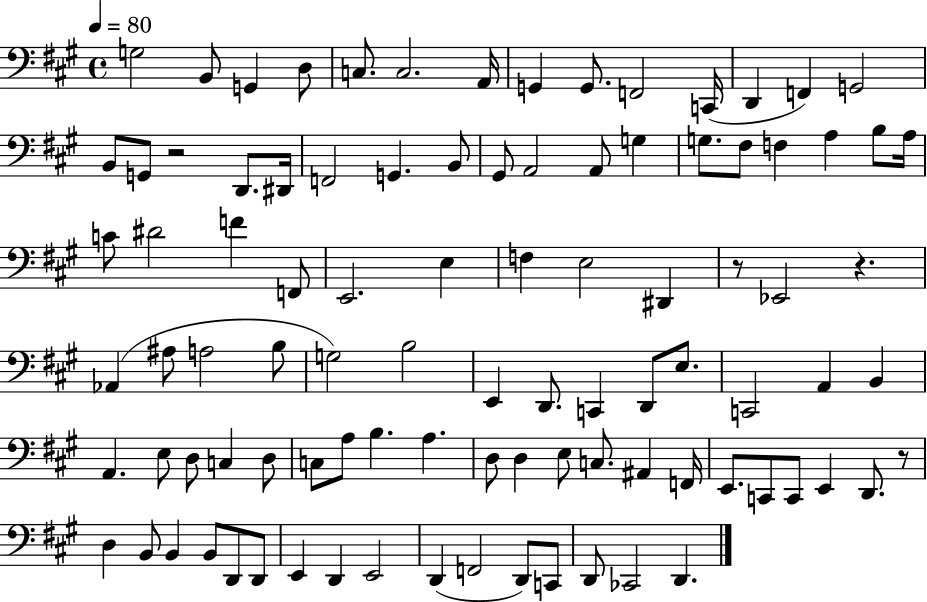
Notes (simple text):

G3/h B2/e G2/q D3/e C3/e. C3/h. A2/s G2/q G2/e. F2/h C2/s D2/q F2/q G2/h B2/e G2/e R/h D2/e. D#2/s F2/h G2/q. B2/e G#2/e A2/h A2/e G3/q G3/e. F#3/e F3/q A3/q B3/e A3/s C4/e D#4/h F4/q F2/e E2/h. E3/q F3/q E3/h D#2/q R/e Eb2/h R/q. Ab2/q A#3/e A3/h B3/e G3/h B3/h E2/q D2/e. C2/q D2/e E3/e. C2/h A2/q B2/q A2/q. E3/e D3/e C3/q D3/e C3/e A3/e B3/q. A3/q. D3/e D3/q E3/e C3/e. A#2/q F2/s E2/e. C2/e C2/e E2/q D2/e. R/e D3/q B2/e B2/q B2/e D2/e D2/e E2/q D2/q E2/h D2/q F2/h D2/e C2/e D2/e Cb2/h D2/q.